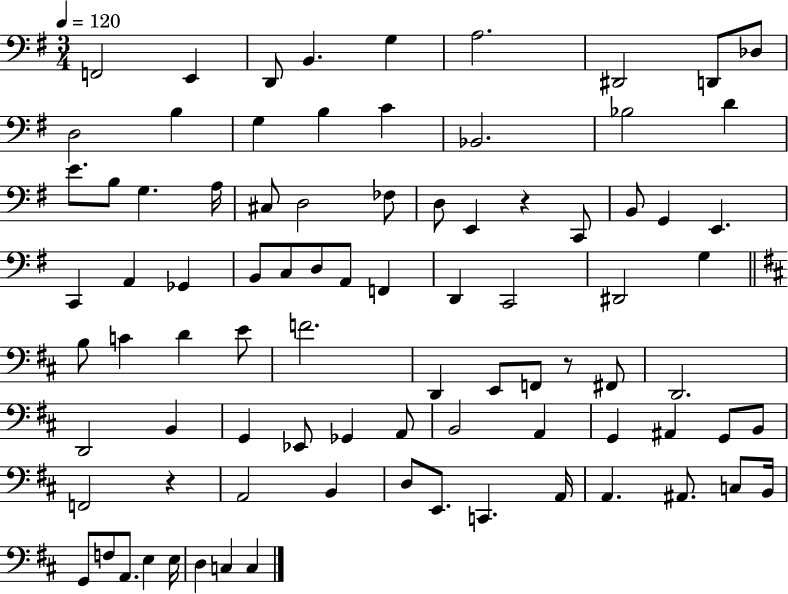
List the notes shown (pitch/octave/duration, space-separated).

F2/h E2/q D2/e B2/q. G3/q A3/h. D#2/h D2/e Db3/e D3/h B3/q G3/q B3/q C4/q Bb2/h. Bb3/h D4/q E4/e. B3/e G3/q. A3/s C#3/e D3/h Fb3/e D3/e E2/q R/q C2/e B2/e G2/q E2/q. C2/q A2/q Gb2/q B2/e C3/e D3/e A2/e F2/q D2/q C2/h D#2/h G3/q B3/e C4/q D4/q E4/e F4/h. D2/q E2/e F2/e R/e F#2/e D2/h. D2/h B2/q G2/q Eb2/e Gb2/q A2/e B2/h A2/q G2/q A#2/q G2/e B2/e F2/h R/q A2/h B2/q D3/e E2/e. C2/q. A2/s A2/q. A#2/e. C3/e B2/s G2/e F3/e A2/e. E3/q E3/s D3/q C3/q C3/q